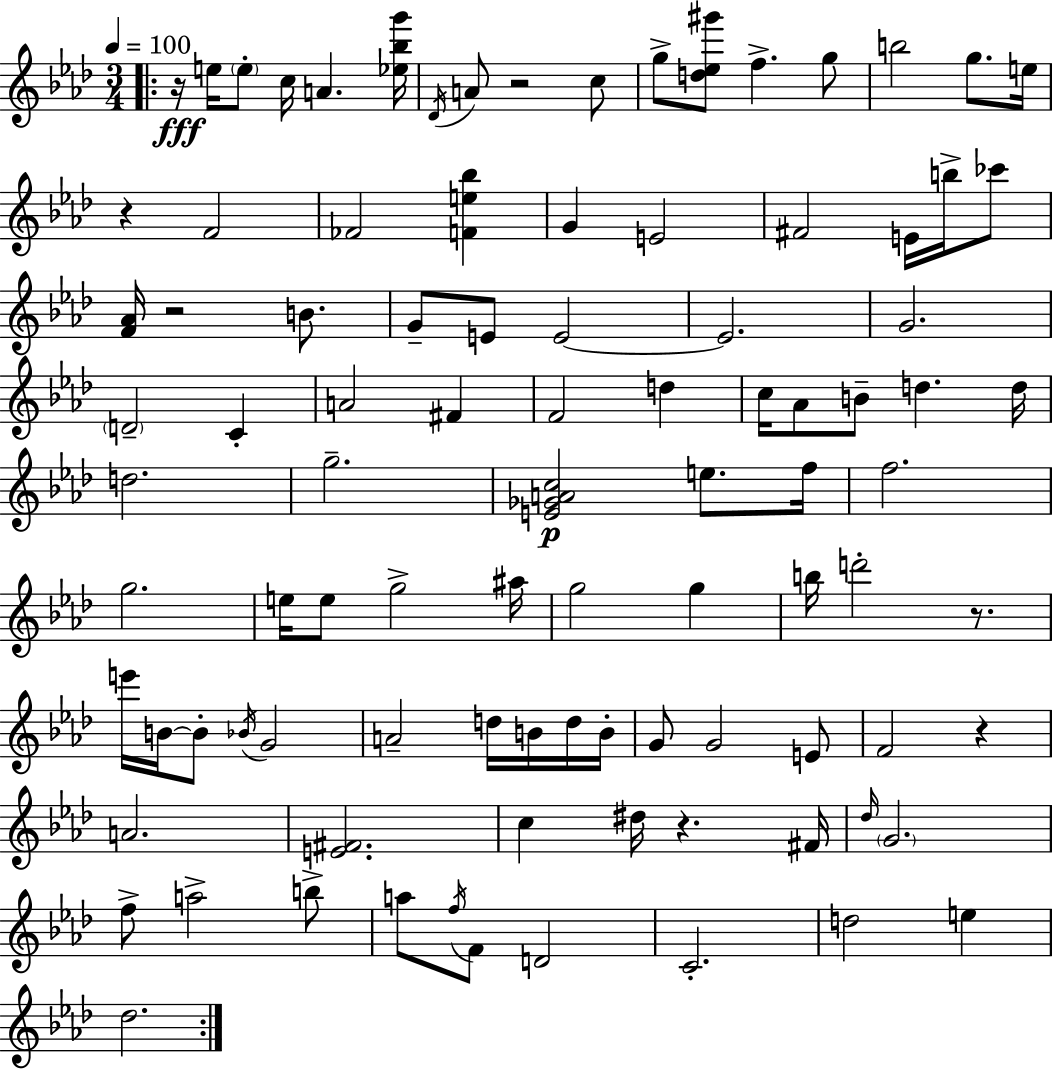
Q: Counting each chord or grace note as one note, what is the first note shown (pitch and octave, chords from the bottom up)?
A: E5